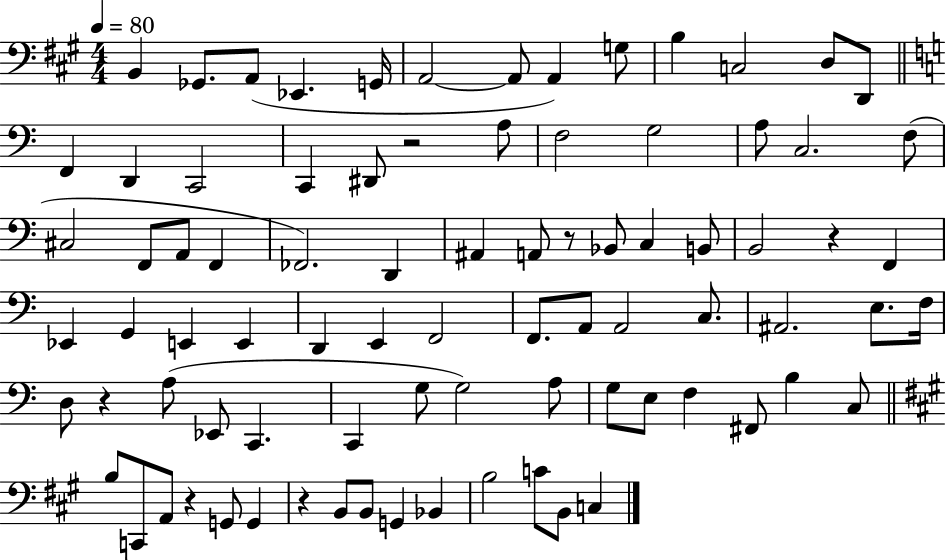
{
  \clef bass
  \numericTimeSignature
  \time 4/4
  \key a \major
  \tempo 4 = 80
  b,4 ges,8. a,8( ees,4. g,16 | a,2~ a,8 a,4) g8 | b4 c2 d8 d,8 | \bar "||" \break \key a \minor f,4 d,4 c,2 | c,4 dis,8 r2 a8 | f2 g2 | a8 c2. f8( | \break cis2 f,8 a,8 f,4 | fes,2.) d,4 | ais,4 a,8 r8 bes,8 c4 b,8 | b,2 r4 f,4 | \break ees,4 g,4 e,4 e,4 | d,4 e,4 f,2 | f,8. a,8 a,2 c8. | ais,2. e8. f16 | \break d8 r4 a8( ees,8 c,4. | c,4 g8 g2) a8 | g8 e8 f4 fis,8 b4 c8 | \bar "||" \break \key a \major b8 c,8 a,8 r4 g,8 g,4 | r4 b,8 b,8 g,4 bes,4 | b2 c'8 b,8 c4 | \bar "|."
}